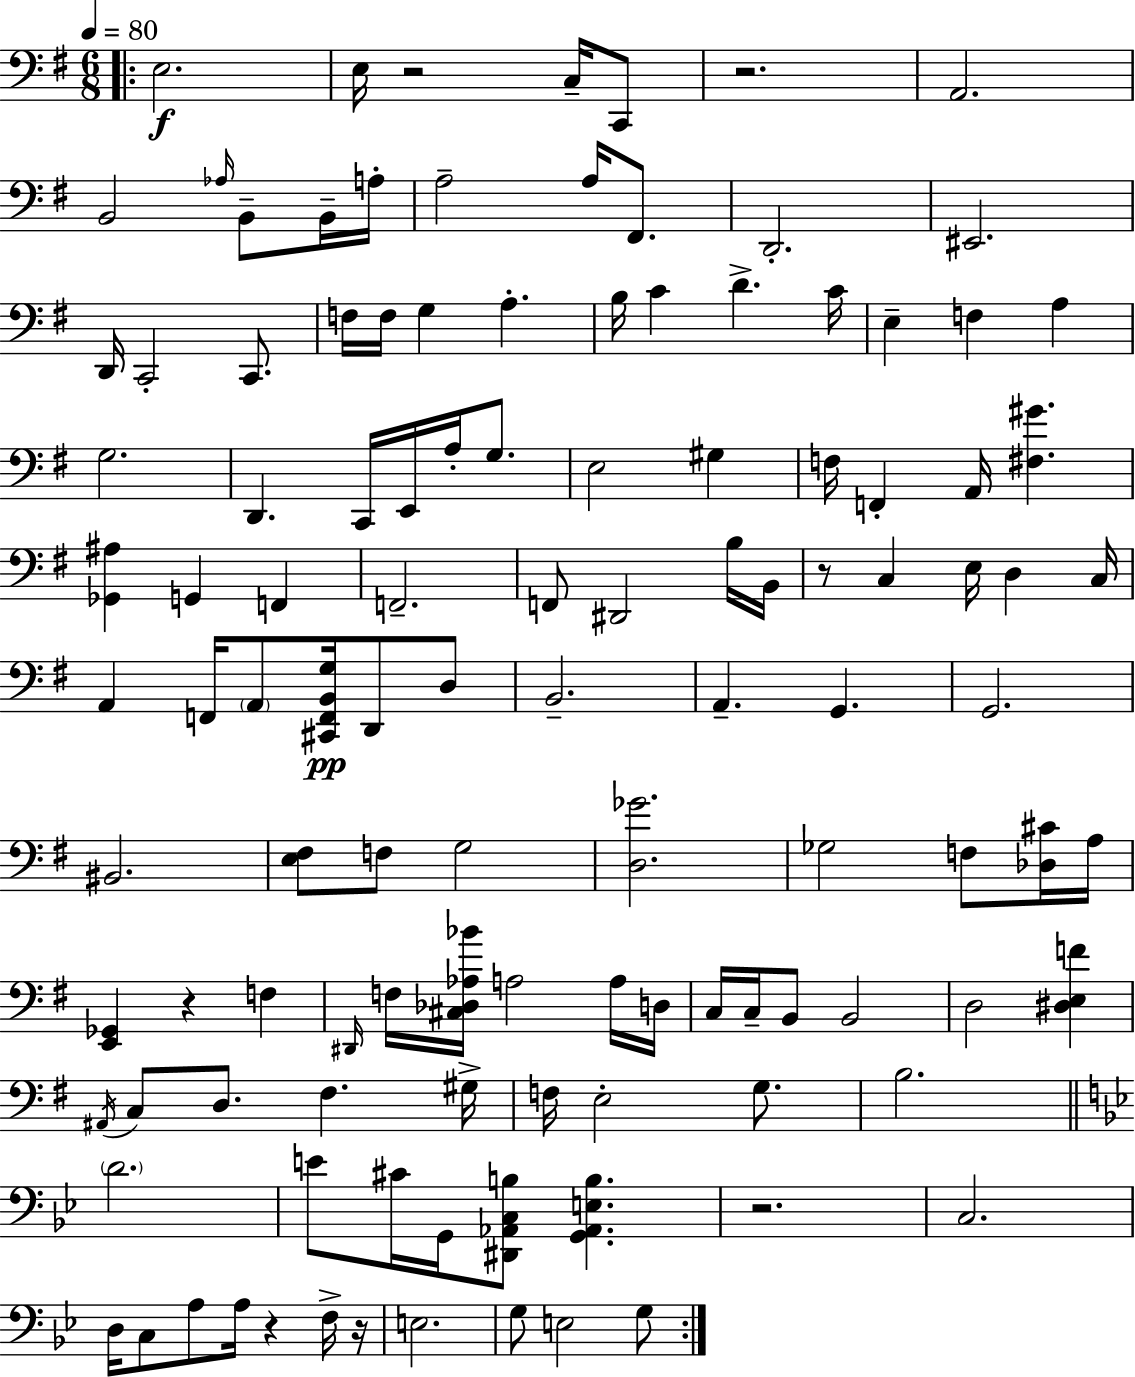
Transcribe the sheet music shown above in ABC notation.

X:1
T:
M:6/8
L:1/8
Q:1/4=80
K:Em clef=bass
|: !f!E,6 | E,/2 z4 !tenuto!C,/2 C,, | z6 | A,,6 |
B,,4 {_A,/2} !tenuto!B,, !tenuto!B,,/2 .=A,/2 | !tenuto!A,4 A,/2 F,,3/2 | .D,,6 | ^E,,6 |
D,,/2 .C,,4 C,,3/2 | =F,/2 =F,/2 G,2 .A,3 | B,/2 C2 !accent!D3 C/2 | !tenuto!E,2 =F,2 A,2 |
G,6 | D,,3 C,,/2 E,,/2 .A,/2 G,3/2 | E,4 ^G,2 | =F,/2 .=F,,2 A,,/2 [^F,^G]3 |
[_G,,^A,]2 =G,,2 =F,,2 | !tenuto!=F,,6 | =F,, ^D,,4 B,/2 B,,/2 | z C,2 E,/2 D,2 C,/2 |
A,,2 =F,,/2 A,, !pp![^C,,=F,,B,,G,]/2 D,, D, | !tenuto!B,,6 | !tenuto!A,,3 G,,3 | G,,6 |
^B,,6 | [E,F,] =F, G,4 | [D,_G]6 | _G,4 =F, [_D,^C]/2 A,/2 |
[E,,_G,,]2 z2 =F,2 | {^D,,/2} =F,/2 [^C,_D,_A,_B]/2 =A,4 =A,/2 =D,/2 | C,/2 !tenuto!C,/2 B,, B,,4 | D,4 [^D,E,=F]2 |
{/^A,,/2} C, D,3/2 F,3 !accent!^G,/2 | =F,/2 .E,4 G,3/2 | B,6 ||
K:Gm clef=bass
D6 | =E ^C/2 G,,/2 [^D,,_A,,=C,=B,] [G,,_A,,=E,=B,]3 | z6 | C,6 |
D,/2 C, A, A,/2 z2 !accent!F,/2 z/2 | =E,6 | G, =E,4 G, :|